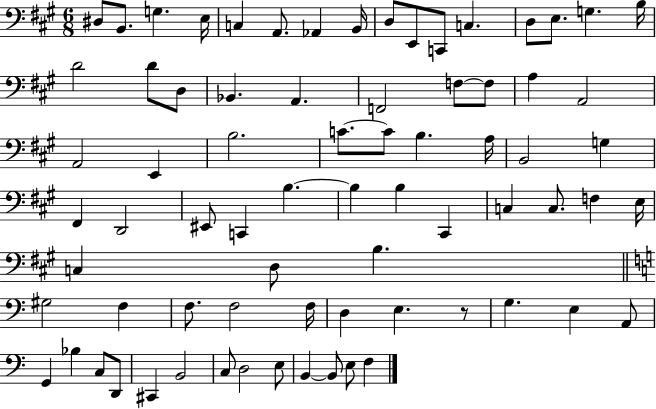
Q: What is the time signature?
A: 6/8